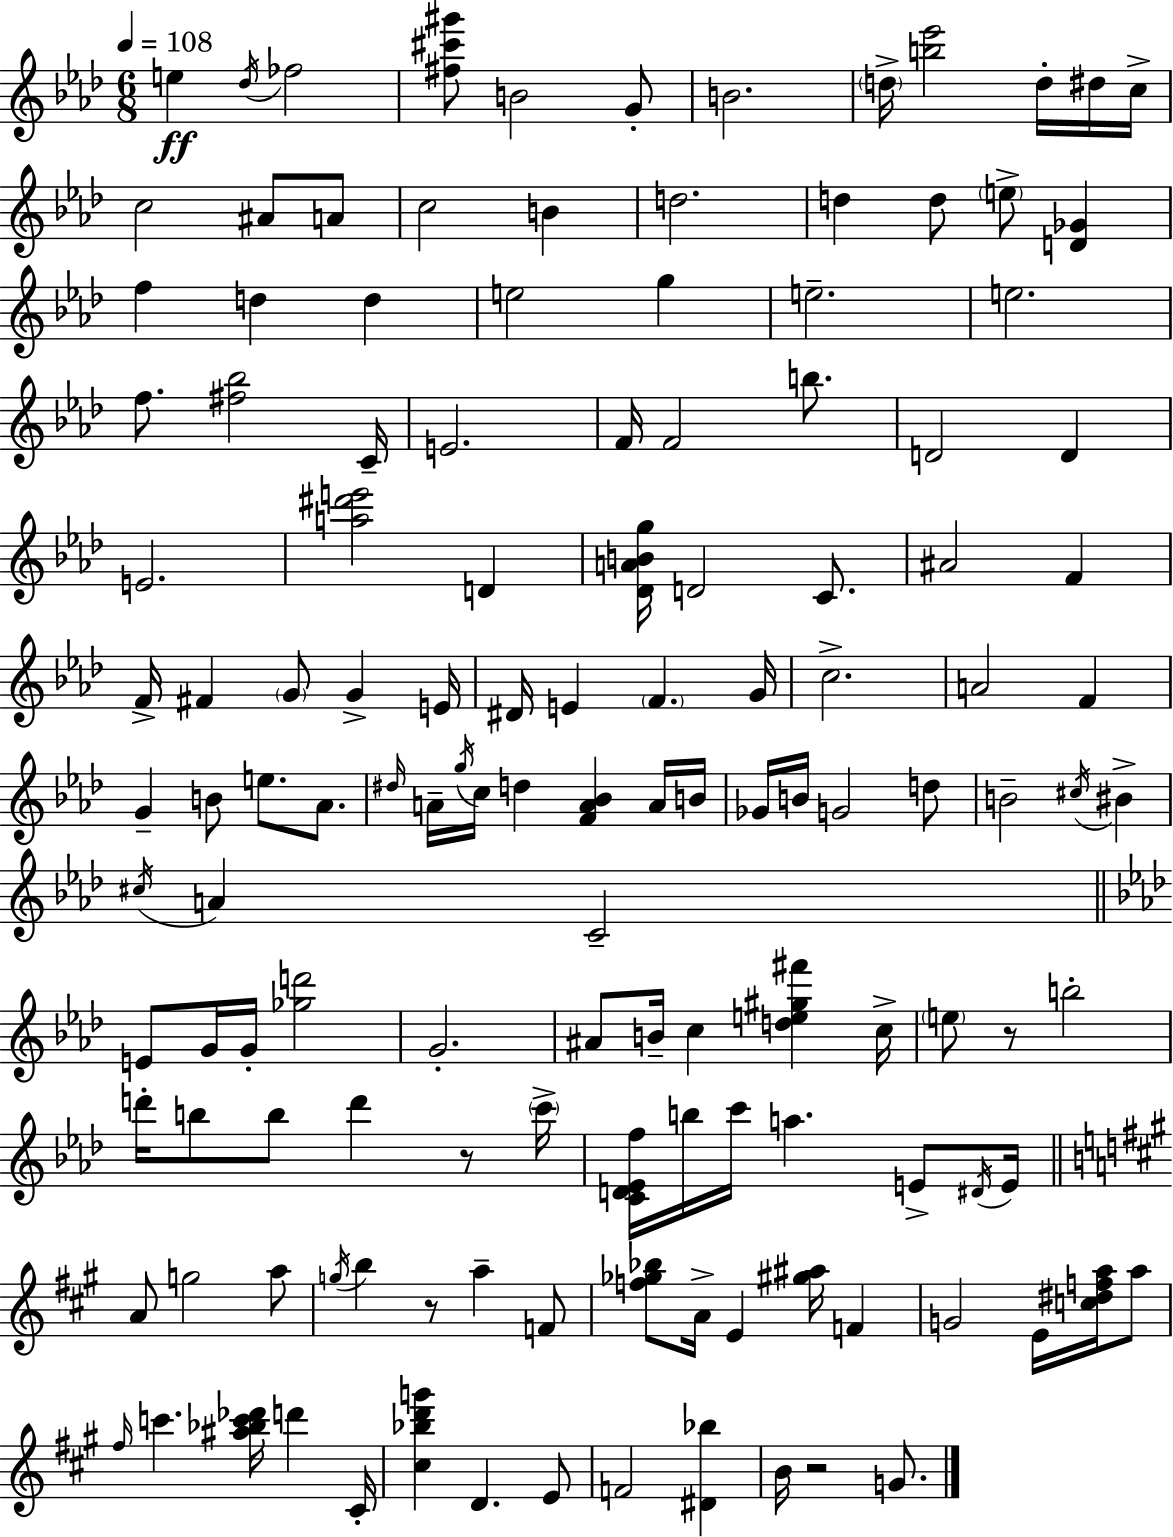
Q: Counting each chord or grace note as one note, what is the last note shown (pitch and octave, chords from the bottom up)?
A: G4